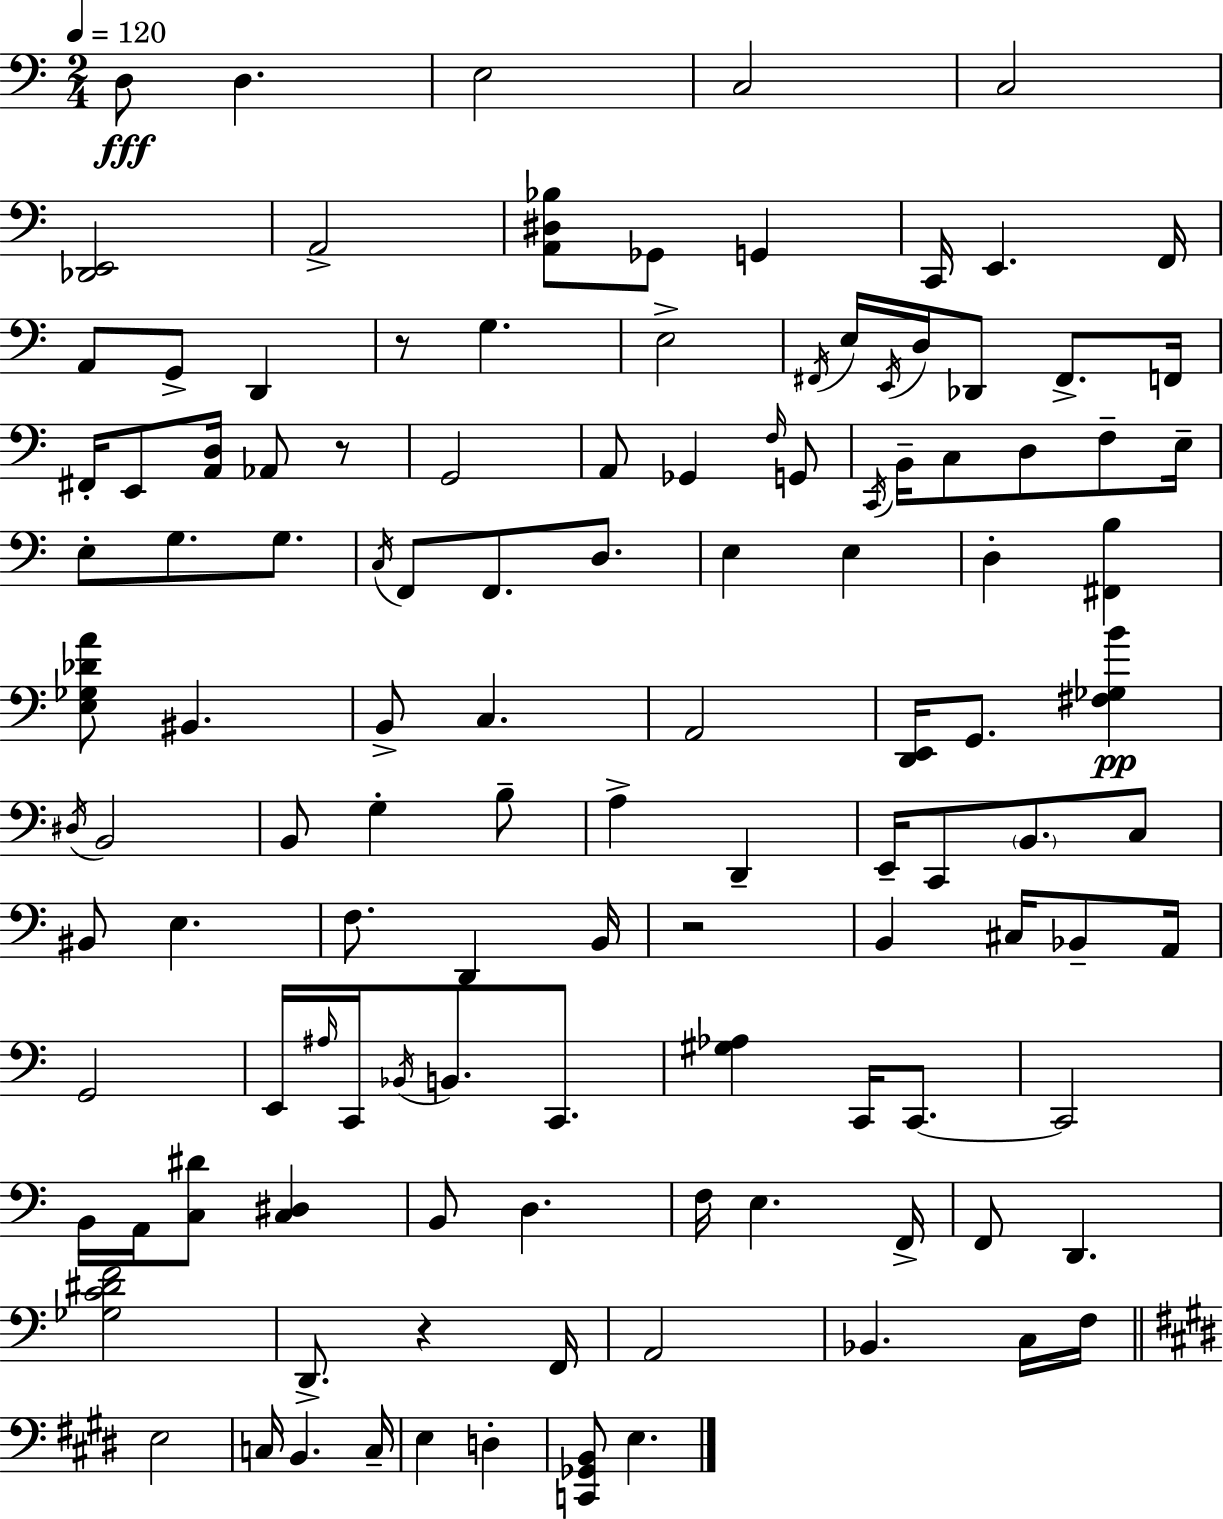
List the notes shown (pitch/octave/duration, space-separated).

D3/e D3/q. E3/h C3/h C3/h [Db2,E2]/h A2/h [A2,D#3,Bb3]/e Gb2/e G2/q C2/s E2/q. F2/s A2/e G2/e D2/q R/e G3/q. E3/h {F#2/s} E3/s {E2/s} D3/s Db2/e F#2/e. F2/s F#2/s E2/e [A2,D3]/s Ab2/e R/e G2/h A2/e Gb2/q {F3/s} G2/e {C2/s} B2/s C3/e D3/e F3/e E3/s E3/e G3/e. G3/e. {C3/s} F2/e F2/e. D3/e. E3/q E3/q D3/q [F#2,B3]/q [E3,Gb3,Db4,A4]/e B#2/q. B2/e C3/q. A2/h [D2,E2]/s G2/e. [F#3,Gb3,B4]/q {D#3/s} B2/h B2/e G3/q B3/e A3/q D2/q E2/s C2/e B2/e. C3/e B#2/e E3/q. F3/e. D2/q B2/s R/h B2/q C#3/s Bb2/e A2/s G2/h E2/s {A#3/s} C2/s {Bb2/s} B2/e. C2/e. [G#3,Ab3]/q C2/s C2/e. C2/h B2/s A2/s [C3,D#4]/e [C3,D#3]/q B2/e D3/q. F3/s E3/q. F2/s F2/e D2/q. [Gb3,C4,D#4,F4]/h D2/e. R/q F2/s A2/h Bb2/q. C3/s F3/s E3/h C3/s B2/q. C3/s E3/q D3/q [C2,Gb2,B2]/e E3/q.